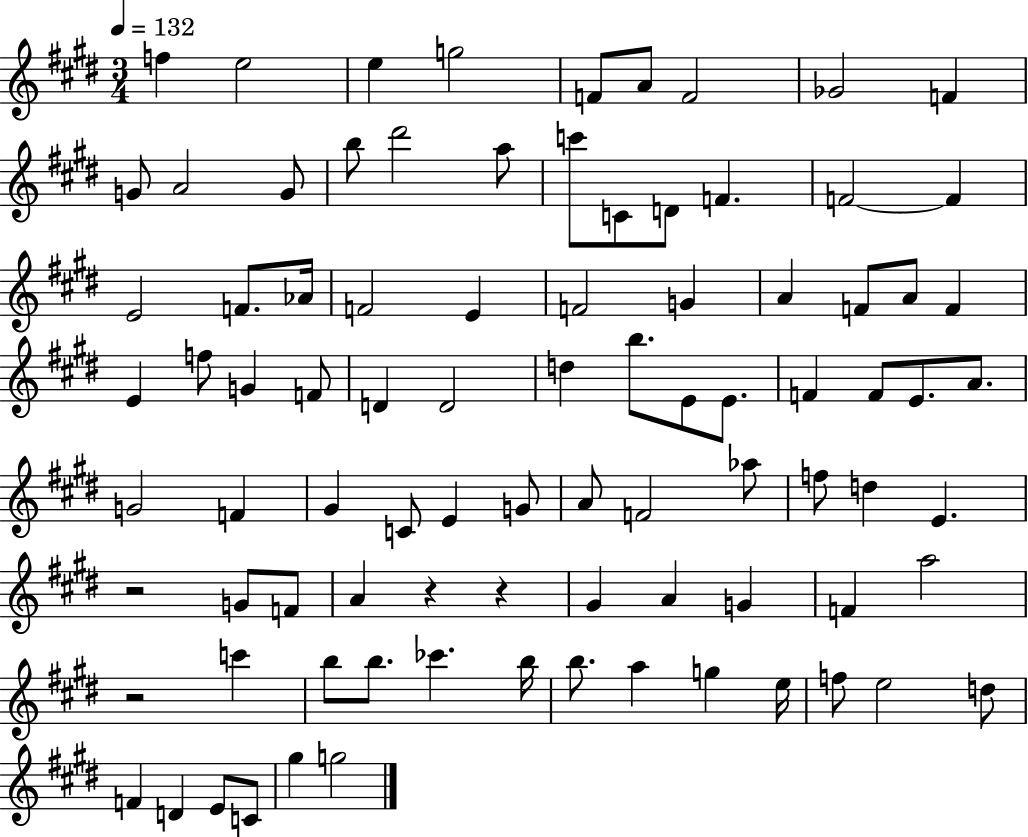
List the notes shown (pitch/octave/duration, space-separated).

F5/q E5/h E5/q G5/h F4/e A4/e F4/h Gb4/h F4/q G4/e A4/h G4/e B5/e D#6/h A5/e C6/e C4/e D4/e F4/q. F4/h F4/q E4/h F4/e. Ab4/s F4/h E4/q F4/h G4/q A4/q F4/e A4/e F4/q E4/q F5/e G4/q F4/e D4/q D4/h D5/q B5/e. E4/e E4/e. F4/q F4/e E4/e. A4/e. G4/h F4/q G#4/q C4/e E4/q G4/e A4/e F4/h Ab5/e F5/e D5/q E4/q. R/h G4/e F4/e A4/q R/q R/q G#4/q A4/q G4/q F4/q A5/h R/h C6/q B5/e B5/e. Cb6/q. B5/s B5/e. A5/q G5/q E5/s F5/e E5/h D5/e F4/q D4/q E4/e C4/e G#5/q G5/h